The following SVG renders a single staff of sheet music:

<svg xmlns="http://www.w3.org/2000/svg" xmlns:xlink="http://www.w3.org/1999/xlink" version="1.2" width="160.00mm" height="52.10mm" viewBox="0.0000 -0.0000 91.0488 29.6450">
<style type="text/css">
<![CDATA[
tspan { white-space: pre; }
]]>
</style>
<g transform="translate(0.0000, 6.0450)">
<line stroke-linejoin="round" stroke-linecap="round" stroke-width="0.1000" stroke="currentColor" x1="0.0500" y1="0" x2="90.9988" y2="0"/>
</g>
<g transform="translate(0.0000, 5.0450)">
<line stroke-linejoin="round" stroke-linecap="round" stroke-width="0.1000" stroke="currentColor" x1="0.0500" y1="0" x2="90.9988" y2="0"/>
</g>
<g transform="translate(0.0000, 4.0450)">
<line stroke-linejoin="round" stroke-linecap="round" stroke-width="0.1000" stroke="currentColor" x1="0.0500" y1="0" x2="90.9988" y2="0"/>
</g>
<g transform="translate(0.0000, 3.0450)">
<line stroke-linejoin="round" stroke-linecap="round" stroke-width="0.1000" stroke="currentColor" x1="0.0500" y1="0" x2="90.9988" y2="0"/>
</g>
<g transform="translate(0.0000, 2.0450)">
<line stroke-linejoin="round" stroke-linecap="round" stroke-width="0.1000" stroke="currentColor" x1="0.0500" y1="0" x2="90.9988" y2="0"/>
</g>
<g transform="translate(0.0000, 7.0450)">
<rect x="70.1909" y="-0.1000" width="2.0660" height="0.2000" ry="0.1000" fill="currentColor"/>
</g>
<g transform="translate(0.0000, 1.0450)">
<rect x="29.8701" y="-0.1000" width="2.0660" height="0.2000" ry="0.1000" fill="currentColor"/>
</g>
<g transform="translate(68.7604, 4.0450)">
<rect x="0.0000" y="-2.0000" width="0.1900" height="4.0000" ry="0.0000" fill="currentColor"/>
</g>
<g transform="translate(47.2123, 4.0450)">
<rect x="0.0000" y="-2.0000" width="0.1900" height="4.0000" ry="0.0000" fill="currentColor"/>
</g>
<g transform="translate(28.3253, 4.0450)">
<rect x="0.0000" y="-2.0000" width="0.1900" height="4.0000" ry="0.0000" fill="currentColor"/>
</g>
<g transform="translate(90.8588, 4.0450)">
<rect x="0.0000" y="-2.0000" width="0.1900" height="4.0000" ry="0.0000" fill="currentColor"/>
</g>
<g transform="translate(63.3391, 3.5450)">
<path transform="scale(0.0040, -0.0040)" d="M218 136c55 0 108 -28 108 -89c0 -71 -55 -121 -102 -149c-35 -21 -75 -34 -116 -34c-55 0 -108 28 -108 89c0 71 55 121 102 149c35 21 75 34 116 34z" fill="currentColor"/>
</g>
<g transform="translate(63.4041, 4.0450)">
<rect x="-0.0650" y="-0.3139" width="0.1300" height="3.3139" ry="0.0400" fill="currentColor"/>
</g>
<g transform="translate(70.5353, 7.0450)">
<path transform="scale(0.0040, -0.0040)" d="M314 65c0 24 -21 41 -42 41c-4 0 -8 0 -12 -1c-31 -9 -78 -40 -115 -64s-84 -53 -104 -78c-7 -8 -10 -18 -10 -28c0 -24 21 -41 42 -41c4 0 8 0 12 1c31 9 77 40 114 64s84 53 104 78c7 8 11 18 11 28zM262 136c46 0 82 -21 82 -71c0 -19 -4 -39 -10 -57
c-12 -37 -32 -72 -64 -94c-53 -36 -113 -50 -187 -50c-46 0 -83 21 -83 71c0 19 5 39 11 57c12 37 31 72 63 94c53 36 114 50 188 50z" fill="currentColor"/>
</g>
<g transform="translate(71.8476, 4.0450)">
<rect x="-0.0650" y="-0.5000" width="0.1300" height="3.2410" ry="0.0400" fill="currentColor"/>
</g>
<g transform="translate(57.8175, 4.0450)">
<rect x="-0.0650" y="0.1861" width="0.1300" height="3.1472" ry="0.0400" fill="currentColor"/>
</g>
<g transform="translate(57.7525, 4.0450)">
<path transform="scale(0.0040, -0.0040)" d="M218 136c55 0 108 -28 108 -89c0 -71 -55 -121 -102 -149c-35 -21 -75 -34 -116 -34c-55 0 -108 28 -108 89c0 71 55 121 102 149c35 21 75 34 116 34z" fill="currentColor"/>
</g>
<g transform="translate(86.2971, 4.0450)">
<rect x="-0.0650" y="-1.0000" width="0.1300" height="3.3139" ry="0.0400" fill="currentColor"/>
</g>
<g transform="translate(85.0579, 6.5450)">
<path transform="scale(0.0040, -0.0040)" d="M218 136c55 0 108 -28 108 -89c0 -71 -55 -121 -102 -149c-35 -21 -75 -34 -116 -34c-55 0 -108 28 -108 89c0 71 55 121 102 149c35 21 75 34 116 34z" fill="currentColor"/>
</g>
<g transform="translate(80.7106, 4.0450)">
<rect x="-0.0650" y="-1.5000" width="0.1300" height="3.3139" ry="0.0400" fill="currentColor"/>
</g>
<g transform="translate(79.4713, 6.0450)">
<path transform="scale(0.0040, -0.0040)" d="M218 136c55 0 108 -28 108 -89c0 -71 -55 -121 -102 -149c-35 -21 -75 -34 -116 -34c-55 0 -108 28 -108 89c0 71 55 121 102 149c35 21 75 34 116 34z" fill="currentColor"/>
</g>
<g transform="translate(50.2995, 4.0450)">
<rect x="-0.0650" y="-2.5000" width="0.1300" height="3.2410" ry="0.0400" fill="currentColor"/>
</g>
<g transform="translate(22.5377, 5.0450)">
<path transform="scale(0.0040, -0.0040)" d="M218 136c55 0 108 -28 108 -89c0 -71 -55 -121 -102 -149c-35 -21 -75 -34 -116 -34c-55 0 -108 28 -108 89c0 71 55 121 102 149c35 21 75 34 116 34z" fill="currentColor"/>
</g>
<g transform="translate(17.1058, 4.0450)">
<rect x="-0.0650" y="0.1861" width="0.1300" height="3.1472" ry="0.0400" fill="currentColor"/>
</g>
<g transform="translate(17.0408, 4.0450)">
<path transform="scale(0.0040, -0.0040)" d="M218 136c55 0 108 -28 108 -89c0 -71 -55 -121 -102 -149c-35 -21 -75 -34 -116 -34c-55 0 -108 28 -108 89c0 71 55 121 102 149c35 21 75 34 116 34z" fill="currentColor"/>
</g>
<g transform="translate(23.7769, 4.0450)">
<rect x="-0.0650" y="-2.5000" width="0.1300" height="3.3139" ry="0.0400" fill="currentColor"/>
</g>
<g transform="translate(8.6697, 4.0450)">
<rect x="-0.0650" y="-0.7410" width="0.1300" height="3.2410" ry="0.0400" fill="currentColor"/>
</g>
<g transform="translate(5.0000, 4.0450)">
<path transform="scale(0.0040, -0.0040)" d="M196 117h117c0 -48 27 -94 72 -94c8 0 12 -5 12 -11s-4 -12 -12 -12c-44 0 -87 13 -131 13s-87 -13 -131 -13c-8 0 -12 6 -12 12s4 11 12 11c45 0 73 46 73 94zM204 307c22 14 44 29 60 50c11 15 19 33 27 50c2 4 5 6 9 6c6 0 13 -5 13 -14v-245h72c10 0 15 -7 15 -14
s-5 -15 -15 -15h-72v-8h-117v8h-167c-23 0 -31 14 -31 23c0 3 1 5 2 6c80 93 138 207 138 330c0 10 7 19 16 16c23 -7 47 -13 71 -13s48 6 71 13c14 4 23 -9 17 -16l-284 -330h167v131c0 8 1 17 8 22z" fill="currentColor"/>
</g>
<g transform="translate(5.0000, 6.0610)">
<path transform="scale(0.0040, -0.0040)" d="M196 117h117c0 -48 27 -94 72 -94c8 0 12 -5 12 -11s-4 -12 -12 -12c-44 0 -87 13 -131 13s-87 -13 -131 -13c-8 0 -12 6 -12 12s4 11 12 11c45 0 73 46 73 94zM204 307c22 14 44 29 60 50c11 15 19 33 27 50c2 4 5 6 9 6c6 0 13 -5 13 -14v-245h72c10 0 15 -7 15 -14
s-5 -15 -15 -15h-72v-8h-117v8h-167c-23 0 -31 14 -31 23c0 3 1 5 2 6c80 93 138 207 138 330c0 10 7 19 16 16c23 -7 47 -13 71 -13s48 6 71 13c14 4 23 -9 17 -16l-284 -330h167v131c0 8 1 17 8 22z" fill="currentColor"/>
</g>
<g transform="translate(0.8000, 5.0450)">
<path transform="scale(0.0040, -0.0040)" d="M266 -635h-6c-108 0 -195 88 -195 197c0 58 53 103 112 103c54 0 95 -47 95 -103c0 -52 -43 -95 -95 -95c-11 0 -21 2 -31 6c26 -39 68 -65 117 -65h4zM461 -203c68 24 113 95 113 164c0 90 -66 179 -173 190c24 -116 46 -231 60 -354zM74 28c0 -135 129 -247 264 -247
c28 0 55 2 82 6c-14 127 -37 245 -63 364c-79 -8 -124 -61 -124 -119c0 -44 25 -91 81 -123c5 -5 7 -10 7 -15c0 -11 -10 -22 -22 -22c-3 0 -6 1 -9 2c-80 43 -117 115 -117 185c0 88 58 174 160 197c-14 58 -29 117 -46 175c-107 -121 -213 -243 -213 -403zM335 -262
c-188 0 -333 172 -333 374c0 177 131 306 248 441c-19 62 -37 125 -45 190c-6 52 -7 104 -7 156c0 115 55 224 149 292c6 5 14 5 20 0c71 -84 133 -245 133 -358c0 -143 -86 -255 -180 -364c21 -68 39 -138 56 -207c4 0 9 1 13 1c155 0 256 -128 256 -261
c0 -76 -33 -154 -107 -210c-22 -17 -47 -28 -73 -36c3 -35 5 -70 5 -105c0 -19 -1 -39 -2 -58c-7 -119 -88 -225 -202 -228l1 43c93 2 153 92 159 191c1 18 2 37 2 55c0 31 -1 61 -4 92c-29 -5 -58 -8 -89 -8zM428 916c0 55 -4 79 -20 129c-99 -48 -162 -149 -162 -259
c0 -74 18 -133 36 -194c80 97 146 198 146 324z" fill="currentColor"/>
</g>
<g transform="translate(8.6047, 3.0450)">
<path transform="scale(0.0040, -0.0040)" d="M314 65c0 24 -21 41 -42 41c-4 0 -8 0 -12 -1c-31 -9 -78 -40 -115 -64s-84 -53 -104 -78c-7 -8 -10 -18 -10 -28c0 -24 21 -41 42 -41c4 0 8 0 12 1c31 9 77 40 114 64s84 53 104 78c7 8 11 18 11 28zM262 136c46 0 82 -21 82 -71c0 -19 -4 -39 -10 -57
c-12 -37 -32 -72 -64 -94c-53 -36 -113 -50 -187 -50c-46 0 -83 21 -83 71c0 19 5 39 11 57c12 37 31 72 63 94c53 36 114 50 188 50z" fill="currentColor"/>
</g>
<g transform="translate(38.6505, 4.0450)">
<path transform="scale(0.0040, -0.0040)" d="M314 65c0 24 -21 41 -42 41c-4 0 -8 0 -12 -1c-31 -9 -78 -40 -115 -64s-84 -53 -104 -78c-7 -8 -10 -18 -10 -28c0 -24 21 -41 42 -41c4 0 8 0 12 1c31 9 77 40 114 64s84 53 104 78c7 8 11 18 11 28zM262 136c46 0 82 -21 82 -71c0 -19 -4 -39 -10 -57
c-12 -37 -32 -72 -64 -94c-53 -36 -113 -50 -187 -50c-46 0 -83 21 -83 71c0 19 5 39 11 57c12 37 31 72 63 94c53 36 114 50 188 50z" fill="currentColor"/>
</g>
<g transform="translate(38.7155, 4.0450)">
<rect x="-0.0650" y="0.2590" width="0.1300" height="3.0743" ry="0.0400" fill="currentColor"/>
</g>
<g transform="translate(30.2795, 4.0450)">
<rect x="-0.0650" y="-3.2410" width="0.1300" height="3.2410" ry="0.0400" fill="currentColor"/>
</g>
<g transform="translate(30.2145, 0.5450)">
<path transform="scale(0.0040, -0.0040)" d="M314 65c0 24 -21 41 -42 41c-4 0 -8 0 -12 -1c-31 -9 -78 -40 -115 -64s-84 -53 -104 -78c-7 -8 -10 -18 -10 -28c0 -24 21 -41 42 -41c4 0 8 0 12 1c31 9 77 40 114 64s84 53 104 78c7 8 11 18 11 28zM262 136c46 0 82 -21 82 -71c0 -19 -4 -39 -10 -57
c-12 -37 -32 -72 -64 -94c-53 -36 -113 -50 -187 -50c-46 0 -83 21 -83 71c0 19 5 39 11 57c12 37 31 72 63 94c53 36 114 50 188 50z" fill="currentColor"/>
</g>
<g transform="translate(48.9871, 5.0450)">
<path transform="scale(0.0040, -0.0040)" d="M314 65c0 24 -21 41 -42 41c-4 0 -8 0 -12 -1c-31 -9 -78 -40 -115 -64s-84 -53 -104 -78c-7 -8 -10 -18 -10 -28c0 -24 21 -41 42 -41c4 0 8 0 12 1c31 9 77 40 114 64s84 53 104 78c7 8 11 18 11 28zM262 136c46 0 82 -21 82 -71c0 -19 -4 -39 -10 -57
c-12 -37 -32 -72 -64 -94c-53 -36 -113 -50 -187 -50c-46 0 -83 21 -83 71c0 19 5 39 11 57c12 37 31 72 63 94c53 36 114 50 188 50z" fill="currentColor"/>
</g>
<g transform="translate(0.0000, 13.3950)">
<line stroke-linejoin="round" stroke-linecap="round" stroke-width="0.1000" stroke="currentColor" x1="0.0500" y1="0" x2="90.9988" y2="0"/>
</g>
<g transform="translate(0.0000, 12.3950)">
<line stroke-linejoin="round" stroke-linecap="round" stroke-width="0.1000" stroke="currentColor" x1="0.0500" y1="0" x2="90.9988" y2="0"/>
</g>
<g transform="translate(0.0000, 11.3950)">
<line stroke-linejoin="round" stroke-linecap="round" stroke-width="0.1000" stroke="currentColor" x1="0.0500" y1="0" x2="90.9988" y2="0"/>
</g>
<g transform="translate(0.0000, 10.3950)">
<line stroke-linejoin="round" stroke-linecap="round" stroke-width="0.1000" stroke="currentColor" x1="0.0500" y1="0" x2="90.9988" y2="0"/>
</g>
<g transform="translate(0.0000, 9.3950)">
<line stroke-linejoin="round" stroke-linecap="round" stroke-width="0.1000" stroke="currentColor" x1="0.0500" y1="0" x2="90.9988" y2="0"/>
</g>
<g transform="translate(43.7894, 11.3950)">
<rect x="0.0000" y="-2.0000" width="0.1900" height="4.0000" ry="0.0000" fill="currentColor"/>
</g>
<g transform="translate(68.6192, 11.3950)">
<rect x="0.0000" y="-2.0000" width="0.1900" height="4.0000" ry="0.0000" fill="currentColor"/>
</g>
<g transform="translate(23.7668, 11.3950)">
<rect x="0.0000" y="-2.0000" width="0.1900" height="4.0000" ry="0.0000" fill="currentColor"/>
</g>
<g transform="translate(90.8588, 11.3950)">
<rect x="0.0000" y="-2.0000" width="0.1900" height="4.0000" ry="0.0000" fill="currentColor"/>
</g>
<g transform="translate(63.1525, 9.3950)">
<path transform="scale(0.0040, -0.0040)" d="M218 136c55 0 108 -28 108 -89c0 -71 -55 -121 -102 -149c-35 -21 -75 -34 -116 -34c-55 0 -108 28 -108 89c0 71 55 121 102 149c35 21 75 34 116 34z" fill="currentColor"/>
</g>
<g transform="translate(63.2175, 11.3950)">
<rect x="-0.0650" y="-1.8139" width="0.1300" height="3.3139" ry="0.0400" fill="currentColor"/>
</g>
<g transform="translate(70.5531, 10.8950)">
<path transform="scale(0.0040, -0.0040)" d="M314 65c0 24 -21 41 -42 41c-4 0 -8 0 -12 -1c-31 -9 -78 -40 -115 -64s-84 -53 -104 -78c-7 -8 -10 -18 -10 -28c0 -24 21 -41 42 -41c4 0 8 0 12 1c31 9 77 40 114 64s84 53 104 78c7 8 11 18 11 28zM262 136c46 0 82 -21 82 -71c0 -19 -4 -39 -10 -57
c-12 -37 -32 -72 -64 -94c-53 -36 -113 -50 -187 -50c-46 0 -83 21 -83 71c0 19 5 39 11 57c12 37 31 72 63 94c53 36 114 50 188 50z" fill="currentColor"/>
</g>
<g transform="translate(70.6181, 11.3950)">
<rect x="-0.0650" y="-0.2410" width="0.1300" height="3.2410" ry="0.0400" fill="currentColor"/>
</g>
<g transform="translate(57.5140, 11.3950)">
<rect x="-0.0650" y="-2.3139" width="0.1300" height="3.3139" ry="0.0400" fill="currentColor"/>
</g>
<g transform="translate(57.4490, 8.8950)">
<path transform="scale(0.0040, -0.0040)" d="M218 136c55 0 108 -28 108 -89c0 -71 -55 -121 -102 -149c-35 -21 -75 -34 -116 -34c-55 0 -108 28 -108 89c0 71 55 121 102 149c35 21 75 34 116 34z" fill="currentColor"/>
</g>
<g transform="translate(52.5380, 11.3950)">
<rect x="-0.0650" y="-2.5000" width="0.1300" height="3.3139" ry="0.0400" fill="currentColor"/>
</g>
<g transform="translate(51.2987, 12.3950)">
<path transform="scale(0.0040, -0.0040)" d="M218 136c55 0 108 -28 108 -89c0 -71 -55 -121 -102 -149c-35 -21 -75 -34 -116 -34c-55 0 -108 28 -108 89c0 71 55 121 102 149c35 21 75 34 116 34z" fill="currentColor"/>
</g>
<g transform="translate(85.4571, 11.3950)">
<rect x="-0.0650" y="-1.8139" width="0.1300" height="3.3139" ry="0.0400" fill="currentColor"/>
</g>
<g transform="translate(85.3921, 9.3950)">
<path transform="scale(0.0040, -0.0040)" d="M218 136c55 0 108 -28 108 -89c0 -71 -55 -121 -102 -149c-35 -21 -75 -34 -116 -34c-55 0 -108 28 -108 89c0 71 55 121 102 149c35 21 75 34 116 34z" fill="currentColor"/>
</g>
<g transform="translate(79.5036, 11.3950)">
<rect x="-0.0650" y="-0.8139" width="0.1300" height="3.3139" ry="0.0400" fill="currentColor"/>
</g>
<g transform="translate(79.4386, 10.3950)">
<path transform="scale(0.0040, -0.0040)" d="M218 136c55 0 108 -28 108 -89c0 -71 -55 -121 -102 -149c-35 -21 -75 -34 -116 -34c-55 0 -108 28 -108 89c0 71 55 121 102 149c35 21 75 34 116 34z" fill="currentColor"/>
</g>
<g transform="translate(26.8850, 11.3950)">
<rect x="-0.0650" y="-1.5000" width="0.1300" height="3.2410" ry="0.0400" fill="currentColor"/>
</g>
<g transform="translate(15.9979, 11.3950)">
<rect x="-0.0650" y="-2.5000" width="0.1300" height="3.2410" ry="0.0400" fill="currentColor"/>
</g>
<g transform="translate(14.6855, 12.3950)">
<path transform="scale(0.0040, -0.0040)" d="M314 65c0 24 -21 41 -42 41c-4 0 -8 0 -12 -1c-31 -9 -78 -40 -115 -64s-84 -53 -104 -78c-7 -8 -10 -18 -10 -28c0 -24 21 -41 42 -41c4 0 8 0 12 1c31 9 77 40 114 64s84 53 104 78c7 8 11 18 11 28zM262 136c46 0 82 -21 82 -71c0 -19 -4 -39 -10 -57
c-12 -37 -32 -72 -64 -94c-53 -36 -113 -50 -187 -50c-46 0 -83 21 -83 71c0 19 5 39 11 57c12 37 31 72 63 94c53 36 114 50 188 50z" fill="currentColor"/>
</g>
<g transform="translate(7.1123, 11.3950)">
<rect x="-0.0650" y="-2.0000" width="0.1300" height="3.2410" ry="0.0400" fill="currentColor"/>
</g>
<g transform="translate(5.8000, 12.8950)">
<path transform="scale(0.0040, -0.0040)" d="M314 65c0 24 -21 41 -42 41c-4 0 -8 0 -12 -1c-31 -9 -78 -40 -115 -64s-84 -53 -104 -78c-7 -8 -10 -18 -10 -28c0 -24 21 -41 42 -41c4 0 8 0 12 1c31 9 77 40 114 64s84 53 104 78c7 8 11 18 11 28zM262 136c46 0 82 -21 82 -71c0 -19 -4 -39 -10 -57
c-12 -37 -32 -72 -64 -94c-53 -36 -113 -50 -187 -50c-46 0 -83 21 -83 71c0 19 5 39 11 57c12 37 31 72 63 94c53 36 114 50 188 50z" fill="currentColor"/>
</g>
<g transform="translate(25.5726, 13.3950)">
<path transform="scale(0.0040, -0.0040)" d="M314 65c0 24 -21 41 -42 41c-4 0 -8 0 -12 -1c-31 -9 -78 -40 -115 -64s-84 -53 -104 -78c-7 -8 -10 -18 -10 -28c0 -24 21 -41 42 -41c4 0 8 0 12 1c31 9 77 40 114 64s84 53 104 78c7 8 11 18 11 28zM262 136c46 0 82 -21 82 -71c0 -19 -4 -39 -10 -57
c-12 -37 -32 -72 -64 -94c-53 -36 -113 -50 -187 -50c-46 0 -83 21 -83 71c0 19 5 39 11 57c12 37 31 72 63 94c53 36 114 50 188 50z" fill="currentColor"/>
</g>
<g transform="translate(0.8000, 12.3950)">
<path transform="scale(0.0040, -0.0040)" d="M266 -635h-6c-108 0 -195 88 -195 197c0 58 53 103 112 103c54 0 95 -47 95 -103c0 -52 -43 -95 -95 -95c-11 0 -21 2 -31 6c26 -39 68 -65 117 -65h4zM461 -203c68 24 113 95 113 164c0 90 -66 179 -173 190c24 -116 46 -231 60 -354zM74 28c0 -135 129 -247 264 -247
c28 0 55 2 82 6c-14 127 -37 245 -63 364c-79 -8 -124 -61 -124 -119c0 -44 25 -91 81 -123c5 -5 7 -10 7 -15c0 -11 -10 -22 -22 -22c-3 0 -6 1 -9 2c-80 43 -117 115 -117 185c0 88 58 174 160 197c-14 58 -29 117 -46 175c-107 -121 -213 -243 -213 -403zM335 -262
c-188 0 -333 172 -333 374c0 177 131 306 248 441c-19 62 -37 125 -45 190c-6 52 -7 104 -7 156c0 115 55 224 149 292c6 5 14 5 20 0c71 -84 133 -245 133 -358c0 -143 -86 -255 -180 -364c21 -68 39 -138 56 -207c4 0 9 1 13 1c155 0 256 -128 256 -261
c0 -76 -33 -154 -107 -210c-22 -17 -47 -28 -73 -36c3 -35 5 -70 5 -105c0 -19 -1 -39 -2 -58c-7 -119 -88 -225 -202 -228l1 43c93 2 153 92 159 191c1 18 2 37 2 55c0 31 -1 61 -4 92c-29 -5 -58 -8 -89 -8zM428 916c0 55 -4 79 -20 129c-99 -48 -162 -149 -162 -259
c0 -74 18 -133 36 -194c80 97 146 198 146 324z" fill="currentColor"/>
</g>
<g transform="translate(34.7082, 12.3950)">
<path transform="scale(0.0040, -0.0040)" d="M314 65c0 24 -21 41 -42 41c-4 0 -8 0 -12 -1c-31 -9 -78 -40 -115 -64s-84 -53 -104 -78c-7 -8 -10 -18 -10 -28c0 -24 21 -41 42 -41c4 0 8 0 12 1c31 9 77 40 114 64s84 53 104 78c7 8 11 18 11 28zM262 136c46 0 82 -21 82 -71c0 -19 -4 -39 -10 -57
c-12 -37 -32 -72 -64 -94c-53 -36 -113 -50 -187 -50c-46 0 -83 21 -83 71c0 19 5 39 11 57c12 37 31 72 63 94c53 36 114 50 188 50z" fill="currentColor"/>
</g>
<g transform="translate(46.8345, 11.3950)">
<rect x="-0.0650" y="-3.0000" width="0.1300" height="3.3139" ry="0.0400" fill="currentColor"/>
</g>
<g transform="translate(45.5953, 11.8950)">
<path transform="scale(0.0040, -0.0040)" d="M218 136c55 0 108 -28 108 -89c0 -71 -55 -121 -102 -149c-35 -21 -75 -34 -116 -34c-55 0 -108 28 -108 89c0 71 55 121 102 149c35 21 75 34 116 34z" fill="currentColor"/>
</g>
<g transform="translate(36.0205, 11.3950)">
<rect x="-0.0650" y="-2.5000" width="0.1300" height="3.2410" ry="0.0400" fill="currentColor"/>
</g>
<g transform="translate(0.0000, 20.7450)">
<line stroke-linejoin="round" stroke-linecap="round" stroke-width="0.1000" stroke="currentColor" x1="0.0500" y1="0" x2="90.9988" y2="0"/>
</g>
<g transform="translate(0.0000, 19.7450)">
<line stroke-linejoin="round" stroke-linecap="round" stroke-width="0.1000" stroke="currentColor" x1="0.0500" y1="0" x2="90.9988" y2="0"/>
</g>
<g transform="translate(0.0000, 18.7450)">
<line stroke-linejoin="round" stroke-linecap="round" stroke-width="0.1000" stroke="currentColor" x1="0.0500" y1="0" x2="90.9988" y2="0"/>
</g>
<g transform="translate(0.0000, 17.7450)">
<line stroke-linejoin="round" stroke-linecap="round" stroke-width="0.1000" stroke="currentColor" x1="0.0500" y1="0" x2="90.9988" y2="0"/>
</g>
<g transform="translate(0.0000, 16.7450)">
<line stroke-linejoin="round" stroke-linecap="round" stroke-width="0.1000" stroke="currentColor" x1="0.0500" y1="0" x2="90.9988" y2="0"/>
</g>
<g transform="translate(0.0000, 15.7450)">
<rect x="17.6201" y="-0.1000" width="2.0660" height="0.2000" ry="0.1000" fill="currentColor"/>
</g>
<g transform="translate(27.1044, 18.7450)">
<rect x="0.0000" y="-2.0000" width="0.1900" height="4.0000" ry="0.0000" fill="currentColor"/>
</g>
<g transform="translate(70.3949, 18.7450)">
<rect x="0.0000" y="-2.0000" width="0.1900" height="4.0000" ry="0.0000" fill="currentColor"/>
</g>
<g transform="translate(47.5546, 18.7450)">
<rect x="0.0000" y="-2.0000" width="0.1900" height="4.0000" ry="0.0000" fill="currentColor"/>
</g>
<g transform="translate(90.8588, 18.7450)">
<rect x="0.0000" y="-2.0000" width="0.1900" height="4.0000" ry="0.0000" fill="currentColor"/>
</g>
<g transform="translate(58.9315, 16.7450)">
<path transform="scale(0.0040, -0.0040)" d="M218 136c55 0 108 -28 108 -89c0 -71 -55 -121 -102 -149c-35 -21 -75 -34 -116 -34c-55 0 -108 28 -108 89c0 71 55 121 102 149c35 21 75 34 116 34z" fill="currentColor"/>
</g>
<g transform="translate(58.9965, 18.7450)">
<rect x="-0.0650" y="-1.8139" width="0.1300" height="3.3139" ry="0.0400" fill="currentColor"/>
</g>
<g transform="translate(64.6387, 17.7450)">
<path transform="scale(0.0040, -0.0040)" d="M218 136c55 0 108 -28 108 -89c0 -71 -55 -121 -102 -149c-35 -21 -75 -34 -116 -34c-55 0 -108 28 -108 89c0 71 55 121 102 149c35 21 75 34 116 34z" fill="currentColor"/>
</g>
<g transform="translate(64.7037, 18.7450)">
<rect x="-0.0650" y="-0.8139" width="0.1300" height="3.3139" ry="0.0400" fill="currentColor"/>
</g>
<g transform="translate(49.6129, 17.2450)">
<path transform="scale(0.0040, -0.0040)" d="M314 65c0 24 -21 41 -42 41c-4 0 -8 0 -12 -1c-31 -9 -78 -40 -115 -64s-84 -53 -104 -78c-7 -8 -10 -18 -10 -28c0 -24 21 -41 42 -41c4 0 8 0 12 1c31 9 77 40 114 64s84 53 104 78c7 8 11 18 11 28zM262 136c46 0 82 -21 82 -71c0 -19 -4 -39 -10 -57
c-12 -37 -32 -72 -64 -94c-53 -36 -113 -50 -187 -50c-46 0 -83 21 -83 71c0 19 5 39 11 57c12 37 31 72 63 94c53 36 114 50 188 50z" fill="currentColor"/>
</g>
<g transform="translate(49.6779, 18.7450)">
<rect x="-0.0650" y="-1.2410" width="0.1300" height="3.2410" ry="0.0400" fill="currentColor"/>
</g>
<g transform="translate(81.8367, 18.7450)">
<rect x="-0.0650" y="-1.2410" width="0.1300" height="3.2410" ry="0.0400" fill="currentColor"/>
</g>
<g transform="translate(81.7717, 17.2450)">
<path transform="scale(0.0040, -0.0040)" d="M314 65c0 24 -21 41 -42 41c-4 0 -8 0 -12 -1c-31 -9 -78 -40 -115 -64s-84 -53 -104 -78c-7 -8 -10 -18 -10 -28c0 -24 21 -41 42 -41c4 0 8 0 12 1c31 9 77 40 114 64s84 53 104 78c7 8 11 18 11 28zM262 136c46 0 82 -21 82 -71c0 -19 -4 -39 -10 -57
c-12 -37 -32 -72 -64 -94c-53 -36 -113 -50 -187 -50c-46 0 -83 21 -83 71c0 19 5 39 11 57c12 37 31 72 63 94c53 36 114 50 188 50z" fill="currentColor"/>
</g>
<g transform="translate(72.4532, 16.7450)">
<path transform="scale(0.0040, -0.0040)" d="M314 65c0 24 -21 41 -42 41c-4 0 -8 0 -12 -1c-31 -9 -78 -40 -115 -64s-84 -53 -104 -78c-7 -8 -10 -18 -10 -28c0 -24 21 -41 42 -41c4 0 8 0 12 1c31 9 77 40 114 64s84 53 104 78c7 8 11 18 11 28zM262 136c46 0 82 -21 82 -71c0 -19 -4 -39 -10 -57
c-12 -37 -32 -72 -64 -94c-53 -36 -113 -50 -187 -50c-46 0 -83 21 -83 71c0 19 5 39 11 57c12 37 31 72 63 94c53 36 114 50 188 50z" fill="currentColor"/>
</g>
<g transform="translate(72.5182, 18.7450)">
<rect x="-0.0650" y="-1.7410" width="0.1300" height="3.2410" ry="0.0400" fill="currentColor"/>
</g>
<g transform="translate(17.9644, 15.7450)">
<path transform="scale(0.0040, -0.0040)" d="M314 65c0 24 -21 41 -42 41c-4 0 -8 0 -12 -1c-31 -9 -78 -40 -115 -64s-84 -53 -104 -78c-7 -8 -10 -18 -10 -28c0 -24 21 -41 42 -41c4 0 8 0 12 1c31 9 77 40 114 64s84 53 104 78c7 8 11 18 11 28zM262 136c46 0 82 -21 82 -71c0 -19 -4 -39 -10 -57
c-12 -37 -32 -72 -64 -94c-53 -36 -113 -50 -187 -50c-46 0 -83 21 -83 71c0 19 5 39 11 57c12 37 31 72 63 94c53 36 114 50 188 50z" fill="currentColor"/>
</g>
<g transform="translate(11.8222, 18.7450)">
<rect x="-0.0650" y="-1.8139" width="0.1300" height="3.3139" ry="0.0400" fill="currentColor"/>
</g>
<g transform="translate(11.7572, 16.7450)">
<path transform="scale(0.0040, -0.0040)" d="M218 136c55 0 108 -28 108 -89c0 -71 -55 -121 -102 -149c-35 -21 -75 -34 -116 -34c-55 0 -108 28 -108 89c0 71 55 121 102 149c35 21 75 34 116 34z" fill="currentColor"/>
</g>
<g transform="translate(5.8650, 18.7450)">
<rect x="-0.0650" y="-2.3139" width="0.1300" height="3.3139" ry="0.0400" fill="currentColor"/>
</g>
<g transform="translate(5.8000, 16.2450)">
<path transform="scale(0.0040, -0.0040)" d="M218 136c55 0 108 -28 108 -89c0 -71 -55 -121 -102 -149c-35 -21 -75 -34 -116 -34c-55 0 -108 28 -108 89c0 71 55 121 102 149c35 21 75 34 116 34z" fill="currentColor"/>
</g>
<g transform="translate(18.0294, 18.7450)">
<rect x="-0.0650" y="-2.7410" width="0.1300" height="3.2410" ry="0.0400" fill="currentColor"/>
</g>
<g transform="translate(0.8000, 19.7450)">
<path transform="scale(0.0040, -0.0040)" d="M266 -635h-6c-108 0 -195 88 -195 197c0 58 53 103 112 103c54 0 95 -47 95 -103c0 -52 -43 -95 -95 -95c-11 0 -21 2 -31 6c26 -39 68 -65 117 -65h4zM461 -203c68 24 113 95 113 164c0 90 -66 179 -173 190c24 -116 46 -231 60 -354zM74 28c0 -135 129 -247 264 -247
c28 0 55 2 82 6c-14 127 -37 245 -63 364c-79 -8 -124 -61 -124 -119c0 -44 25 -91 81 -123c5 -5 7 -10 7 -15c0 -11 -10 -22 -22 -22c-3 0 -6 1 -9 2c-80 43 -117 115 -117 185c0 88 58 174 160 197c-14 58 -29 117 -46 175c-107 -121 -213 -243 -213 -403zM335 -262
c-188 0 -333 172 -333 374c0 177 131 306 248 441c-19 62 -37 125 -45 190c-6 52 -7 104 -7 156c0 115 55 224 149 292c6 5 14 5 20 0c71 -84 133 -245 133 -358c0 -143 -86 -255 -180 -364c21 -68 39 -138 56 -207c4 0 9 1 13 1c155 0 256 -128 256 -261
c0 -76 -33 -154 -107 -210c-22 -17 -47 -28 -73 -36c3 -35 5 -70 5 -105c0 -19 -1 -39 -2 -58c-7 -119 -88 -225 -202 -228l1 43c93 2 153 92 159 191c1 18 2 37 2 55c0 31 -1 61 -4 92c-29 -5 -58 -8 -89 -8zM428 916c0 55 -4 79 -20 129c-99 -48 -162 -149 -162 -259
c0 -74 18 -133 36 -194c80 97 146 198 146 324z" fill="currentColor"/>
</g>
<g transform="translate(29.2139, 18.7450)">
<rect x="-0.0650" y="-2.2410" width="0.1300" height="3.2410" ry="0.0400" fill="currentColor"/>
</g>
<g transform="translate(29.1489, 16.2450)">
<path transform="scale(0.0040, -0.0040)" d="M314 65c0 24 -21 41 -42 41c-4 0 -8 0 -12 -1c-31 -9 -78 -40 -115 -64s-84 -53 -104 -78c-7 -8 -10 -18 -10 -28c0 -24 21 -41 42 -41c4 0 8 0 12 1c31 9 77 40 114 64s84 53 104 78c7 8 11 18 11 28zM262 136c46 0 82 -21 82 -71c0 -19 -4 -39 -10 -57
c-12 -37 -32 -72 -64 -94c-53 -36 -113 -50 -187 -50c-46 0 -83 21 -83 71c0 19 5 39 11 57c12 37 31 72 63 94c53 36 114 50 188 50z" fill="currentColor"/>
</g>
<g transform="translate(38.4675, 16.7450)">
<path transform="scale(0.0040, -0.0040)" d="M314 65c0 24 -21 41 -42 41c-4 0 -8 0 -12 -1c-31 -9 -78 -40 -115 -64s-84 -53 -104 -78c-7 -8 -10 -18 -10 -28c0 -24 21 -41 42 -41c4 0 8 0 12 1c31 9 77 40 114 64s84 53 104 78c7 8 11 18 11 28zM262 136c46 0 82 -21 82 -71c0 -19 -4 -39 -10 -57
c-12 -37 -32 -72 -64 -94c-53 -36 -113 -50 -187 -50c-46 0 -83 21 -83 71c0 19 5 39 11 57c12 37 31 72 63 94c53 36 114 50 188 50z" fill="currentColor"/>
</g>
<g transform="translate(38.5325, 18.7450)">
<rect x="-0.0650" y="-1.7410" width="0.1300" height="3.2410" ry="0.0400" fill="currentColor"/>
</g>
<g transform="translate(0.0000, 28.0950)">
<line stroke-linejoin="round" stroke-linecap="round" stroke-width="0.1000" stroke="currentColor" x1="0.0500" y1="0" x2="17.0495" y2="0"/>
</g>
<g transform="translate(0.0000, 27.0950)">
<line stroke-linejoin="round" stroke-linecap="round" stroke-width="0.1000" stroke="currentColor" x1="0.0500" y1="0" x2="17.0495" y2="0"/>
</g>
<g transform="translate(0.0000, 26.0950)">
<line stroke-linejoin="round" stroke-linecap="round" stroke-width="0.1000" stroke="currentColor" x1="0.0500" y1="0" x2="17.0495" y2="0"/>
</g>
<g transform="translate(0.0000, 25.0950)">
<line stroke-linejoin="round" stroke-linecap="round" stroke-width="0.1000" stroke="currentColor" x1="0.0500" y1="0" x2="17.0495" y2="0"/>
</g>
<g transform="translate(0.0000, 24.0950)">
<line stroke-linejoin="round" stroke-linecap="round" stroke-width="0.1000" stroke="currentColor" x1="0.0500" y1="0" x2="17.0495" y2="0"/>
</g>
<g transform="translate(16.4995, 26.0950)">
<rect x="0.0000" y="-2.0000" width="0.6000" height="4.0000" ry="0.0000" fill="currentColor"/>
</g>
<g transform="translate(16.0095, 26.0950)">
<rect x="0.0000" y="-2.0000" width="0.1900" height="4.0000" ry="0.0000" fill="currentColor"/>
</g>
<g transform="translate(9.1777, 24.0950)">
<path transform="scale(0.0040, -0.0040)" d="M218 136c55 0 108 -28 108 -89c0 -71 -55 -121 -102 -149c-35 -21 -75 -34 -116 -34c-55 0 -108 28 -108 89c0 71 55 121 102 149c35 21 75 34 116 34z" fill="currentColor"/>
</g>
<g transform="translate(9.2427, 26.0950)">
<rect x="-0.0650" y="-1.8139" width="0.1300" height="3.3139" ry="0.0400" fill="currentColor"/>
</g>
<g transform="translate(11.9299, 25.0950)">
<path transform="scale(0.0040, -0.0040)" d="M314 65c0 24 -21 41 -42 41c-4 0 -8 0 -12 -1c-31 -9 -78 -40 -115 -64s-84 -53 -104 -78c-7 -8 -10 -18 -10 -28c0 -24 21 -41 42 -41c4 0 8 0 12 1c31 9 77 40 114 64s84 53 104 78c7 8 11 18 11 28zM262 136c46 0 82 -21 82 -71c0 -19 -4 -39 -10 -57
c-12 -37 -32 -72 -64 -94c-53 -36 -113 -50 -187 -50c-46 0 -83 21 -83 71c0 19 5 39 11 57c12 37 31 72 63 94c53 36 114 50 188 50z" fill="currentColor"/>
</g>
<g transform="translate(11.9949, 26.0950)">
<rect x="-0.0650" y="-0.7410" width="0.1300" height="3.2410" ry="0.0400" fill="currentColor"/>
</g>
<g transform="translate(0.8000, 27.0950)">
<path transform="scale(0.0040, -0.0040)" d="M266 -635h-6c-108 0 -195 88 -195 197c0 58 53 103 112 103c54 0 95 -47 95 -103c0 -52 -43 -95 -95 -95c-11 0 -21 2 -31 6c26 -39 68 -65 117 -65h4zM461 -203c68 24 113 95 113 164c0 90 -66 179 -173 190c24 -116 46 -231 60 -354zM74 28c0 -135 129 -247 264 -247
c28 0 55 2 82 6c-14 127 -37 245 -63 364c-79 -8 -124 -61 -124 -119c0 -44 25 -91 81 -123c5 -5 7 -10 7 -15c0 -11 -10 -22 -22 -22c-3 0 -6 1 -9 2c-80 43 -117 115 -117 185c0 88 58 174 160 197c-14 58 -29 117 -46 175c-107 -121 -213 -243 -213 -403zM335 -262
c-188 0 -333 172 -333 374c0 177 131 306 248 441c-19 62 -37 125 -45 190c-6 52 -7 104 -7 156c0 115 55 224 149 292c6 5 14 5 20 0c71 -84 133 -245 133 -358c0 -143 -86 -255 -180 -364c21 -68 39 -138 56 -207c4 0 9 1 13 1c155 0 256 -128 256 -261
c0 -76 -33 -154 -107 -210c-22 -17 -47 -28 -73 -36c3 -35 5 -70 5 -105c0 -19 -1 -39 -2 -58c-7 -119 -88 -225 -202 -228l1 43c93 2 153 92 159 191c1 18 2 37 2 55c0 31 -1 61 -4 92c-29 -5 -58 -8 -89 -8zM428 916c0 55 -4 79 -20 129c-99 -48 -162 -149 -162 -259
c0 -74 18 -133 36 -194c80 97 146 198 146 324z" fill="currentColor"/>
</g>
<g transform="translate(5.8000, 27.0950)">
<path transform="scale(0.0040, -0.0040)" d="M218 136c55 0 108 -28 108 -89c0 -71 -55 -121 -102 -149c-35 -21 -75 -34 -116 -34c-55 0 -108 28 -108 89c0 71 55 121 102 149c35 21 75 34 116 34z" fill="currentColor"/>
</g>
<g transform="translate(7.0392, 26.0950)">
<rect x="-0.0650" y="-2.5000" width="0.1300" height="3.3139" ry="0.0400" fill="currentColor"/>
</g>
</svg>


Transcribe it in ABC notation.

X:1
T:
M:4/4
L:1/8
K:C
d4 B2 G2 | b4 B4 | G4 B2 c2 | C4 E2 D2 |
F4 G4 | E4 G4 | A2 G2 g2 f2 | c4 d2 f2 |
g2 f2 a4 | g4 f4 | e4 f2 d2 | f4 e4 |
G2 f2 d4 |]